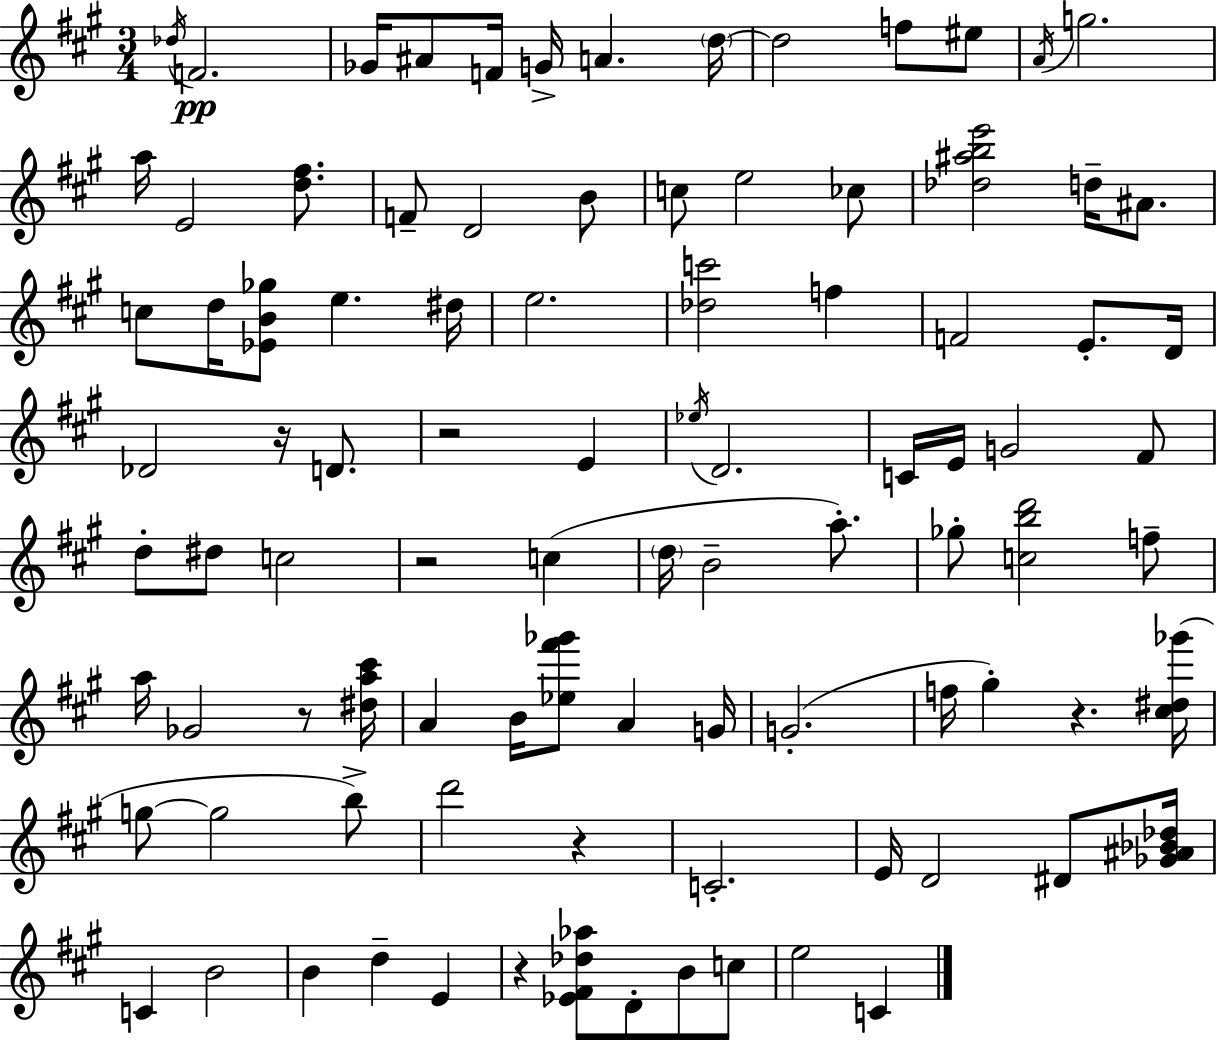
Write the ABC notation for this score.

X:1
T:
M:3/4
L:1/8
K:A
{/_d/2} !pp!=F6 | _G/2 ^A =F/2 !accent!=G/2 =A3 d/2- | d4 =f ^e | {/A/2} =g6 |
a/2 E4 [df]3/2 | !tenuto!=F D4 B | =c e4 _c | [_d^abe']4 !tenuto!=d/2 ^A3/2 |
=c d/2 [_EB_g] =e3 ^d/2 | e6 | [_d=c']4 =f2 | =F4 .E3/2 D/2 |
_D4 z/2 =D3/2 | z4 E2 | {/_e/2} D6 | =C/2 E/2 =G4 F |
.d ^d =c4 | z4 (=c2 | d/2 !tenuto!B4 .a3/2) | ._g [=cbd']4 !tenuto!=f |
a/2 _G4 z [^dac']/2 | A2 B/2 [_ef'_g'] A2 =G/2 | (.=G6 | =f/2 .g2) z3 ([c^d_g']/2 |
=g- =g4 !accent!b) | d'4 z2 | .=C6 | E/2 D4 ^D [_G^A_B_d]/2 |
=C2 B4 | B2 !tenuto!d2 E2 | z2 [_EF_d_a] .=D B =c | e4 =C2 |]